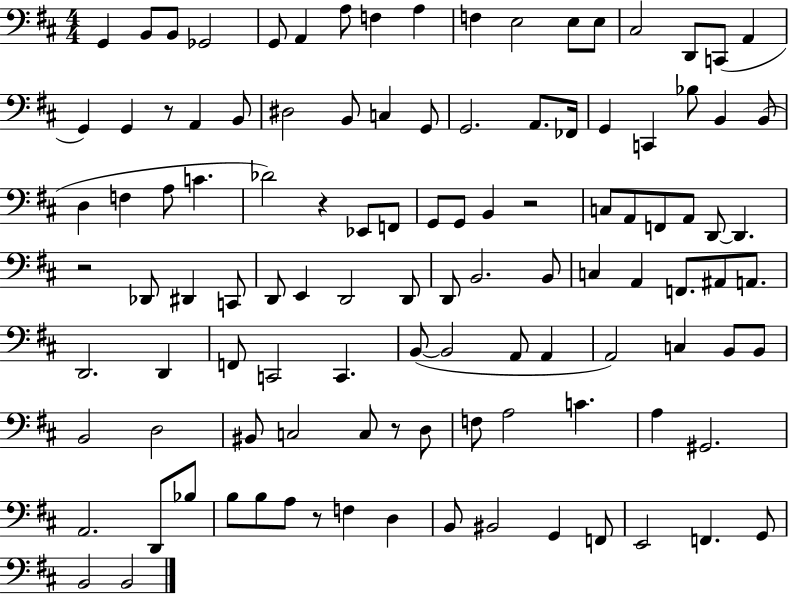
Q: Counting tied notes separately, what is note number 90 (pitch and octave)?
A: D2